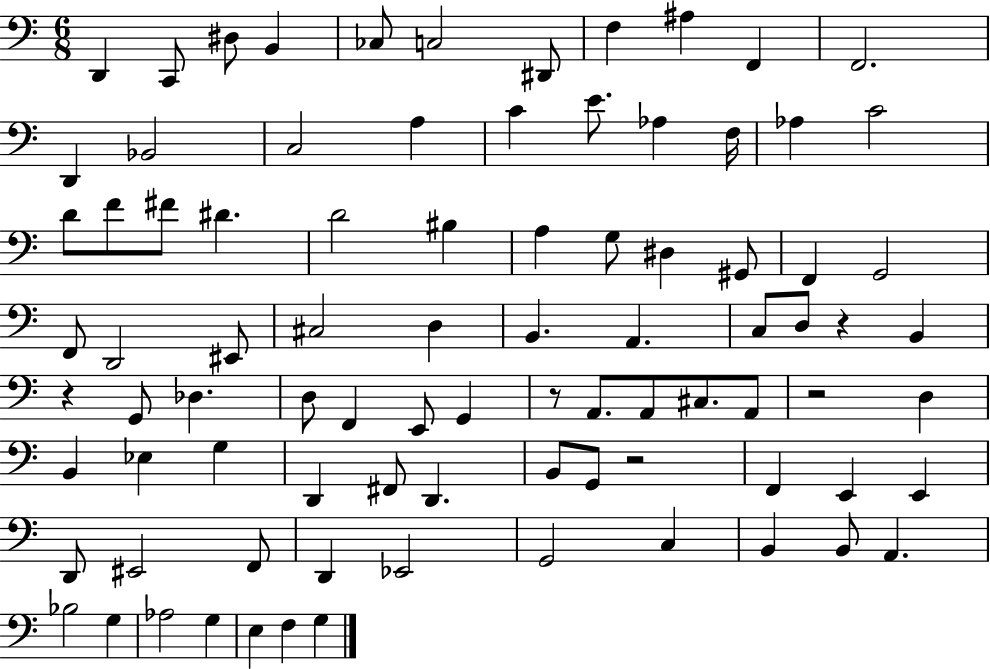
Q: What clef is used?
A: bass